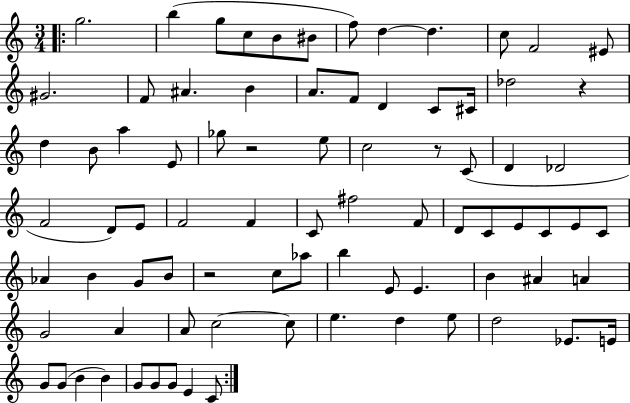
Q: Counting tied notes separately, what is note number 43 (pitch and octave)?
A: E4